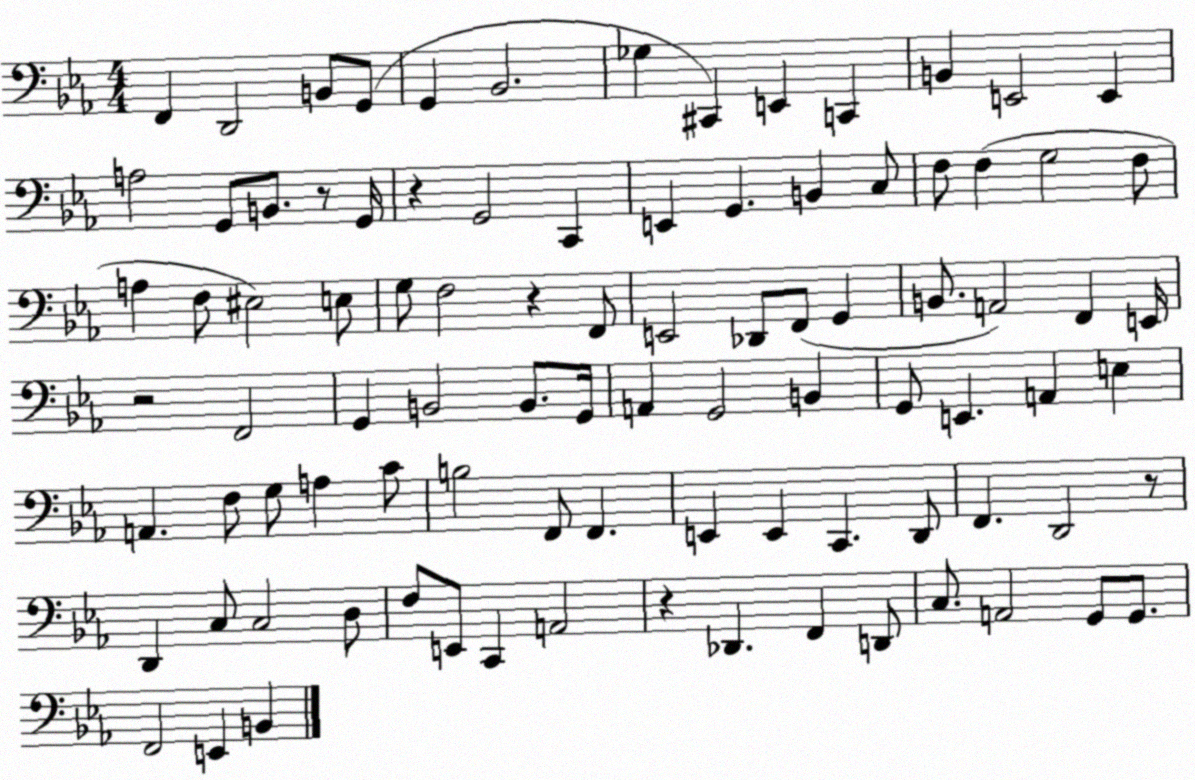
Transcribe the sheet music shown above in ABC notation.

X:1
T:
M:4/4
L:1/8
K:Eb clef=bass
F,,2 D,,4 =B,, (G,, | G,,2 B,,6 | _G,2 ^C,,2) =E,,2 =C,,2 | =B,,2 =E,,4 =E,,2 |
=A,4 G,, =B,,3/2 z G,,/2 | z2 G,,4 C,,2 | =E,,2 G,,3 =B,,2 C, | F, (F,2 G,4 F, |
=A,2 F, ^E,4) =E, | G, F,4 z2 F,, | =E,,4 _D,, (F,, G,,2 | =B,,3/2 =A,,4) F,,2 =E,,/2 |
z4 F,,4 | G,,2 =B,,4 =B,,3/2 G,,/2 | =A,,2 G,,4 =B,,2 | G,, =E,,3 =A,,2 =E,2 |
=A,,3 F, G, =A,2 C | =B,4 F,, F,,3 | =E,,2 =E,,2 C,,3 D,, | F,,3 D,,4 z |
D,,2 C, C,4 D, | F, =E,, C,,2 =A,,4 | z2 _D,,3 F,,2 =D,, | C,3/2 =A,,4 G,, G,,3/2 |
F,,4 =E,,2 =B,,2 |]